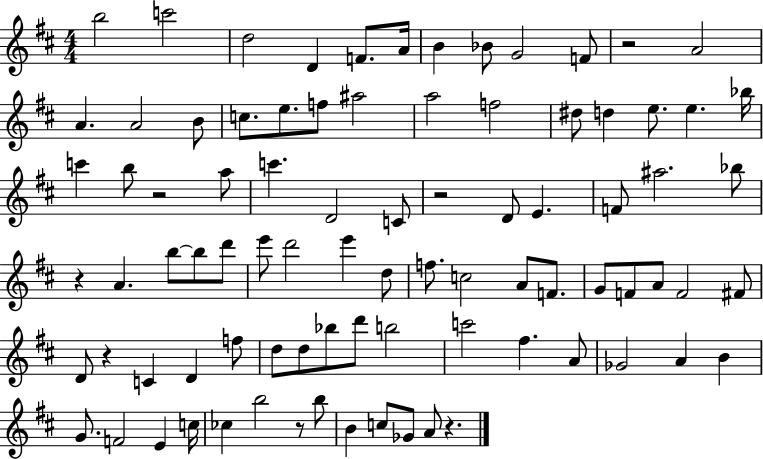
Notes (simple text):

B5/h C6/h D5/h D4/q F4/e. A4/s B4/q Bb4/e G4/h F4/e R/h A4/h A4/q. A4/h B4/e C5/e. E5/e. F5/e A#5/h A5/h F5/h D#5/e D5/q E5/e. E5/q. Bb5/s C6/q B5/e R/h A5/e C6/q. D4/h C4/e R/h D4/e E4/q. F4/e A#5/h. Bb5/e R/q A4/q. B5/e B5/e D6/e E6/e D6/h E6/q D5/e F5/e. C5/h A4/e F4/e. G4/e F4/e A4/e F4/h F#4/e D4/e R/q C4/q D4/q F5/e D5/e D5/e Bb5/e D6/e B5/h C6/h F#5/q. A4/e Gb4/h A4/q B4/q G4/e. F4/h E4/q C5/s Cb5/q B5/h R/e B5/e B4/q C5/e Gb4/e A4/e R/q.